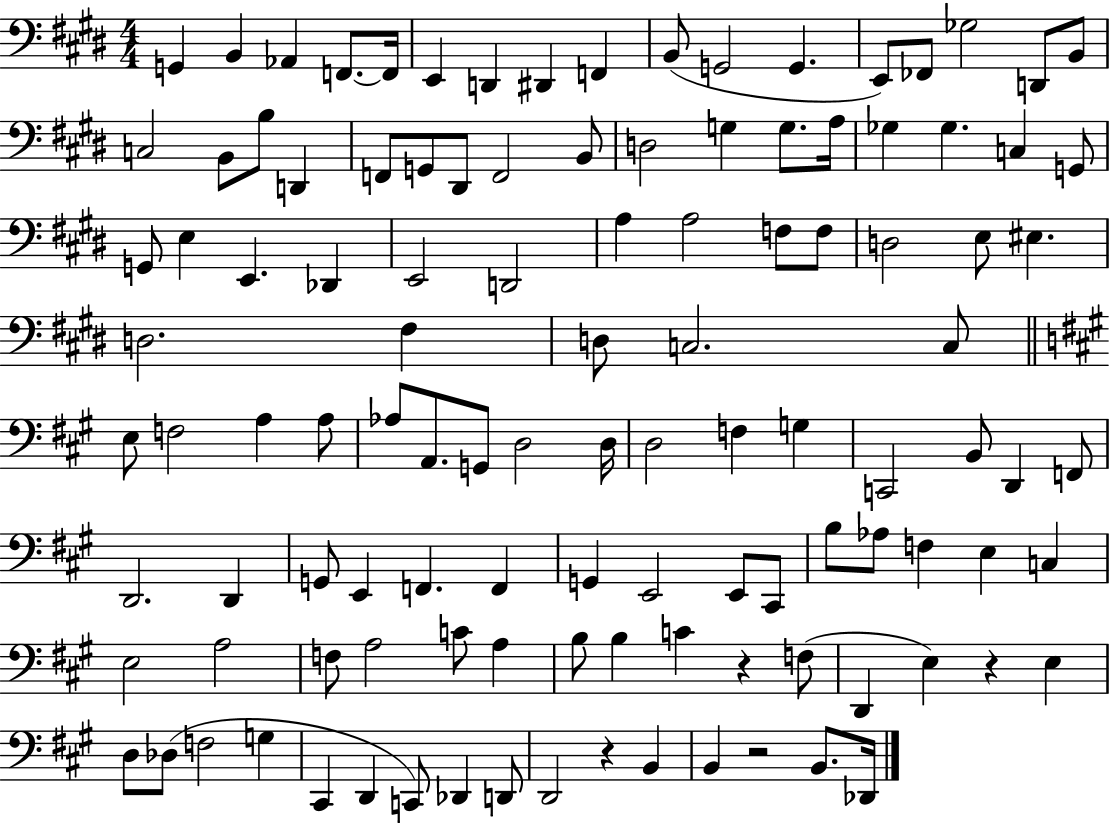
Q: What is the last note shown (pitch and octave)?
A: Db2